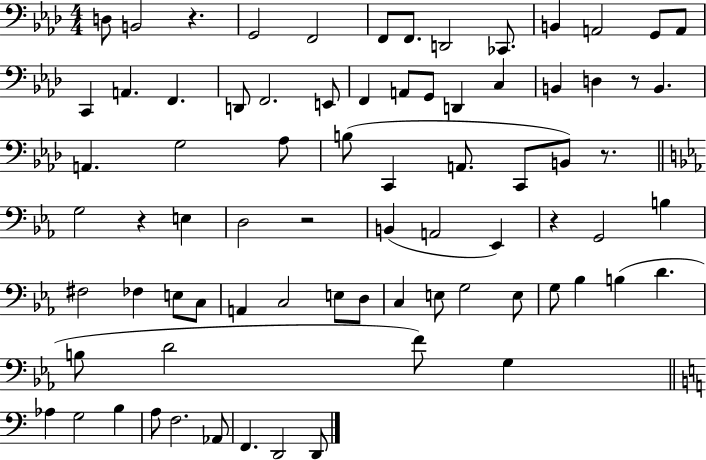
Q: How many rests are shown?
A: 6